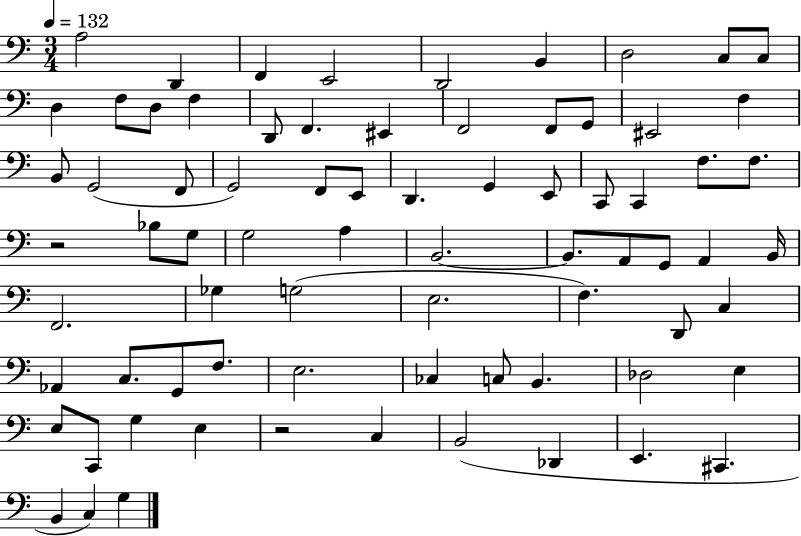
X:1
T:
M:3/4
L:1/8
Q:1/4=132
K:C clef=bass
A,4 D,,2 | F,,2 E,,4 | D,,4 B,,2 | D,4 C, C, |
D,2 F, D, F,2 | D,, F,,3 ^E,,2 | F,,4 F,, G,, | ^E,,4 F,2 |
B,, (G,,4 F,, | G,,4) F,, E,, | D,,3 G,,2 E,, | C,, C,,2 F,3/2 F,3/2 |
z4 _B, G, | G,4 A,2 | B,,6- | B,,3/2 A,, G,, A,,2 B,,/2 |
F,,6 | _G,2 (=G,4 | E,6 | F,3) D,, C,2 |
_A,,2 C,3/2 G,, F,3/2 | E,6 | _C,2 =C, B,,3 | _D,4 E,2 |
E, C,, G,2 E,2 | z4 C,2 | (B,,4 _D,,2 | E,,3 ^C,,3 |
B,,2 C,2) G,2 |]